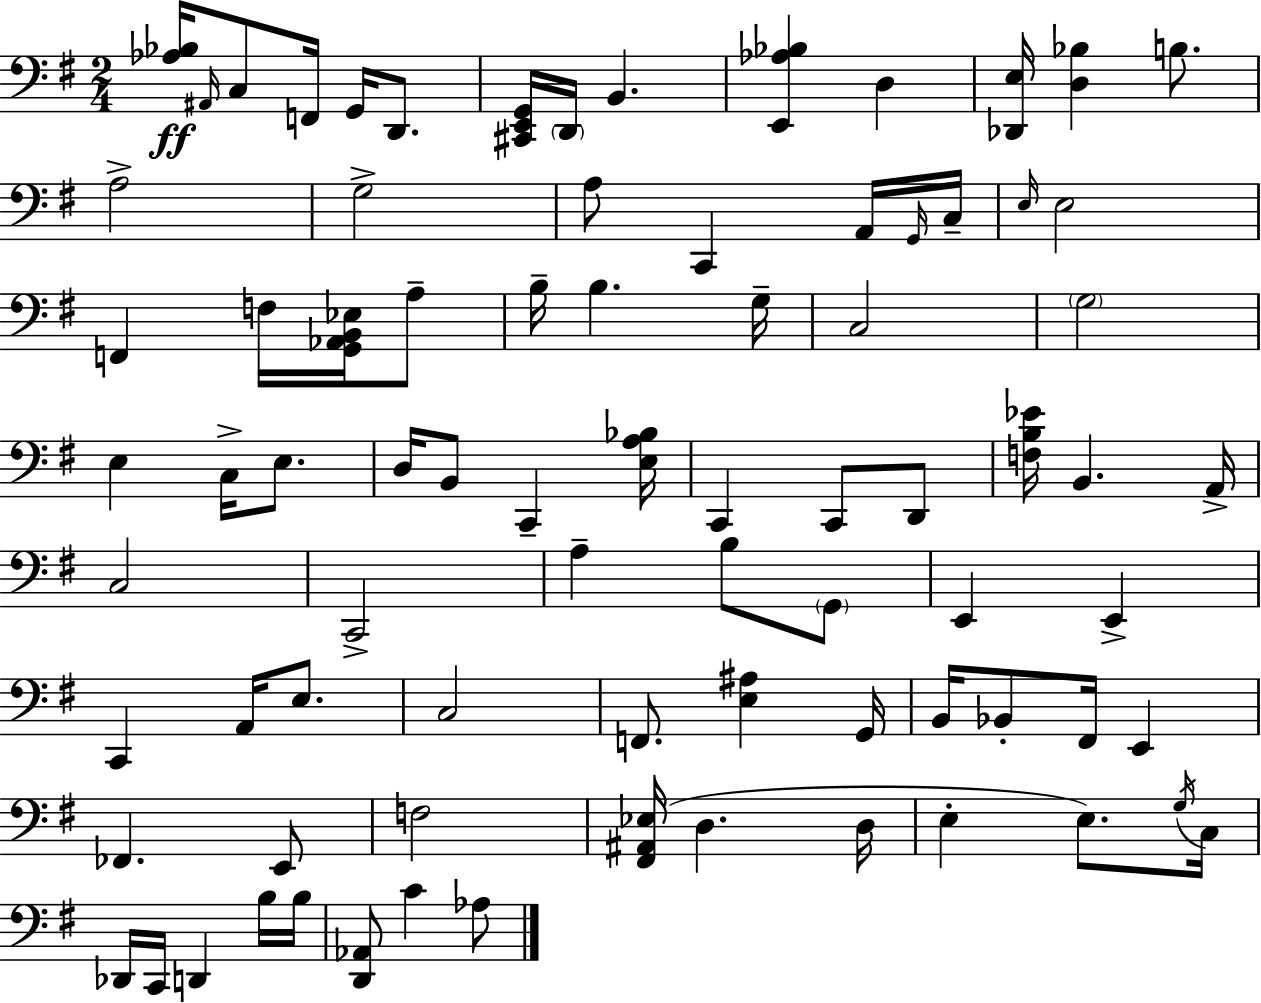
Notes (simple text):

[Ab3,Bb3]/s {A#2/s} C3/e F2/s G2/s D2/e. [C#2,E2,G2]/s D2/s B2/q. [E2,Ab3,Bb3]/q D3/q [Db2,E3]/s [D3,Bb3]/q B3/e. A3/h G3/h A3/e C2/q A2/s {G2/s} C3/s {E3/s} E3/h F2/q F3/s [G2,Ab2,B2,Eb3]/s A3/e B3/s B3/q. G3/s C3/h G3/h E3/q C3/s E3/e. D3/s B2/e C2/q [E3,A3,Bb3]/s C2/q C2/e D2/e [F3,B3,Eb4]/s B2/q. A2/s C3/h C2/h A3/q B3/e G2/e E2/q E2/q C2/q A2/s E3/e. C3/h F2/e. [E3,A#3]/q G2/s B2/s Bb2/e F#2/s E2/q Fb2/q. E2/e F3/h [F#2,A#2,Eb3]/s D3/q. D3/s E3/q E3/e. {G3/s} C3/s Db2/s C2/s D2/q B3/s B3/s [D2,Ab2]/e C4/q Ab3/e